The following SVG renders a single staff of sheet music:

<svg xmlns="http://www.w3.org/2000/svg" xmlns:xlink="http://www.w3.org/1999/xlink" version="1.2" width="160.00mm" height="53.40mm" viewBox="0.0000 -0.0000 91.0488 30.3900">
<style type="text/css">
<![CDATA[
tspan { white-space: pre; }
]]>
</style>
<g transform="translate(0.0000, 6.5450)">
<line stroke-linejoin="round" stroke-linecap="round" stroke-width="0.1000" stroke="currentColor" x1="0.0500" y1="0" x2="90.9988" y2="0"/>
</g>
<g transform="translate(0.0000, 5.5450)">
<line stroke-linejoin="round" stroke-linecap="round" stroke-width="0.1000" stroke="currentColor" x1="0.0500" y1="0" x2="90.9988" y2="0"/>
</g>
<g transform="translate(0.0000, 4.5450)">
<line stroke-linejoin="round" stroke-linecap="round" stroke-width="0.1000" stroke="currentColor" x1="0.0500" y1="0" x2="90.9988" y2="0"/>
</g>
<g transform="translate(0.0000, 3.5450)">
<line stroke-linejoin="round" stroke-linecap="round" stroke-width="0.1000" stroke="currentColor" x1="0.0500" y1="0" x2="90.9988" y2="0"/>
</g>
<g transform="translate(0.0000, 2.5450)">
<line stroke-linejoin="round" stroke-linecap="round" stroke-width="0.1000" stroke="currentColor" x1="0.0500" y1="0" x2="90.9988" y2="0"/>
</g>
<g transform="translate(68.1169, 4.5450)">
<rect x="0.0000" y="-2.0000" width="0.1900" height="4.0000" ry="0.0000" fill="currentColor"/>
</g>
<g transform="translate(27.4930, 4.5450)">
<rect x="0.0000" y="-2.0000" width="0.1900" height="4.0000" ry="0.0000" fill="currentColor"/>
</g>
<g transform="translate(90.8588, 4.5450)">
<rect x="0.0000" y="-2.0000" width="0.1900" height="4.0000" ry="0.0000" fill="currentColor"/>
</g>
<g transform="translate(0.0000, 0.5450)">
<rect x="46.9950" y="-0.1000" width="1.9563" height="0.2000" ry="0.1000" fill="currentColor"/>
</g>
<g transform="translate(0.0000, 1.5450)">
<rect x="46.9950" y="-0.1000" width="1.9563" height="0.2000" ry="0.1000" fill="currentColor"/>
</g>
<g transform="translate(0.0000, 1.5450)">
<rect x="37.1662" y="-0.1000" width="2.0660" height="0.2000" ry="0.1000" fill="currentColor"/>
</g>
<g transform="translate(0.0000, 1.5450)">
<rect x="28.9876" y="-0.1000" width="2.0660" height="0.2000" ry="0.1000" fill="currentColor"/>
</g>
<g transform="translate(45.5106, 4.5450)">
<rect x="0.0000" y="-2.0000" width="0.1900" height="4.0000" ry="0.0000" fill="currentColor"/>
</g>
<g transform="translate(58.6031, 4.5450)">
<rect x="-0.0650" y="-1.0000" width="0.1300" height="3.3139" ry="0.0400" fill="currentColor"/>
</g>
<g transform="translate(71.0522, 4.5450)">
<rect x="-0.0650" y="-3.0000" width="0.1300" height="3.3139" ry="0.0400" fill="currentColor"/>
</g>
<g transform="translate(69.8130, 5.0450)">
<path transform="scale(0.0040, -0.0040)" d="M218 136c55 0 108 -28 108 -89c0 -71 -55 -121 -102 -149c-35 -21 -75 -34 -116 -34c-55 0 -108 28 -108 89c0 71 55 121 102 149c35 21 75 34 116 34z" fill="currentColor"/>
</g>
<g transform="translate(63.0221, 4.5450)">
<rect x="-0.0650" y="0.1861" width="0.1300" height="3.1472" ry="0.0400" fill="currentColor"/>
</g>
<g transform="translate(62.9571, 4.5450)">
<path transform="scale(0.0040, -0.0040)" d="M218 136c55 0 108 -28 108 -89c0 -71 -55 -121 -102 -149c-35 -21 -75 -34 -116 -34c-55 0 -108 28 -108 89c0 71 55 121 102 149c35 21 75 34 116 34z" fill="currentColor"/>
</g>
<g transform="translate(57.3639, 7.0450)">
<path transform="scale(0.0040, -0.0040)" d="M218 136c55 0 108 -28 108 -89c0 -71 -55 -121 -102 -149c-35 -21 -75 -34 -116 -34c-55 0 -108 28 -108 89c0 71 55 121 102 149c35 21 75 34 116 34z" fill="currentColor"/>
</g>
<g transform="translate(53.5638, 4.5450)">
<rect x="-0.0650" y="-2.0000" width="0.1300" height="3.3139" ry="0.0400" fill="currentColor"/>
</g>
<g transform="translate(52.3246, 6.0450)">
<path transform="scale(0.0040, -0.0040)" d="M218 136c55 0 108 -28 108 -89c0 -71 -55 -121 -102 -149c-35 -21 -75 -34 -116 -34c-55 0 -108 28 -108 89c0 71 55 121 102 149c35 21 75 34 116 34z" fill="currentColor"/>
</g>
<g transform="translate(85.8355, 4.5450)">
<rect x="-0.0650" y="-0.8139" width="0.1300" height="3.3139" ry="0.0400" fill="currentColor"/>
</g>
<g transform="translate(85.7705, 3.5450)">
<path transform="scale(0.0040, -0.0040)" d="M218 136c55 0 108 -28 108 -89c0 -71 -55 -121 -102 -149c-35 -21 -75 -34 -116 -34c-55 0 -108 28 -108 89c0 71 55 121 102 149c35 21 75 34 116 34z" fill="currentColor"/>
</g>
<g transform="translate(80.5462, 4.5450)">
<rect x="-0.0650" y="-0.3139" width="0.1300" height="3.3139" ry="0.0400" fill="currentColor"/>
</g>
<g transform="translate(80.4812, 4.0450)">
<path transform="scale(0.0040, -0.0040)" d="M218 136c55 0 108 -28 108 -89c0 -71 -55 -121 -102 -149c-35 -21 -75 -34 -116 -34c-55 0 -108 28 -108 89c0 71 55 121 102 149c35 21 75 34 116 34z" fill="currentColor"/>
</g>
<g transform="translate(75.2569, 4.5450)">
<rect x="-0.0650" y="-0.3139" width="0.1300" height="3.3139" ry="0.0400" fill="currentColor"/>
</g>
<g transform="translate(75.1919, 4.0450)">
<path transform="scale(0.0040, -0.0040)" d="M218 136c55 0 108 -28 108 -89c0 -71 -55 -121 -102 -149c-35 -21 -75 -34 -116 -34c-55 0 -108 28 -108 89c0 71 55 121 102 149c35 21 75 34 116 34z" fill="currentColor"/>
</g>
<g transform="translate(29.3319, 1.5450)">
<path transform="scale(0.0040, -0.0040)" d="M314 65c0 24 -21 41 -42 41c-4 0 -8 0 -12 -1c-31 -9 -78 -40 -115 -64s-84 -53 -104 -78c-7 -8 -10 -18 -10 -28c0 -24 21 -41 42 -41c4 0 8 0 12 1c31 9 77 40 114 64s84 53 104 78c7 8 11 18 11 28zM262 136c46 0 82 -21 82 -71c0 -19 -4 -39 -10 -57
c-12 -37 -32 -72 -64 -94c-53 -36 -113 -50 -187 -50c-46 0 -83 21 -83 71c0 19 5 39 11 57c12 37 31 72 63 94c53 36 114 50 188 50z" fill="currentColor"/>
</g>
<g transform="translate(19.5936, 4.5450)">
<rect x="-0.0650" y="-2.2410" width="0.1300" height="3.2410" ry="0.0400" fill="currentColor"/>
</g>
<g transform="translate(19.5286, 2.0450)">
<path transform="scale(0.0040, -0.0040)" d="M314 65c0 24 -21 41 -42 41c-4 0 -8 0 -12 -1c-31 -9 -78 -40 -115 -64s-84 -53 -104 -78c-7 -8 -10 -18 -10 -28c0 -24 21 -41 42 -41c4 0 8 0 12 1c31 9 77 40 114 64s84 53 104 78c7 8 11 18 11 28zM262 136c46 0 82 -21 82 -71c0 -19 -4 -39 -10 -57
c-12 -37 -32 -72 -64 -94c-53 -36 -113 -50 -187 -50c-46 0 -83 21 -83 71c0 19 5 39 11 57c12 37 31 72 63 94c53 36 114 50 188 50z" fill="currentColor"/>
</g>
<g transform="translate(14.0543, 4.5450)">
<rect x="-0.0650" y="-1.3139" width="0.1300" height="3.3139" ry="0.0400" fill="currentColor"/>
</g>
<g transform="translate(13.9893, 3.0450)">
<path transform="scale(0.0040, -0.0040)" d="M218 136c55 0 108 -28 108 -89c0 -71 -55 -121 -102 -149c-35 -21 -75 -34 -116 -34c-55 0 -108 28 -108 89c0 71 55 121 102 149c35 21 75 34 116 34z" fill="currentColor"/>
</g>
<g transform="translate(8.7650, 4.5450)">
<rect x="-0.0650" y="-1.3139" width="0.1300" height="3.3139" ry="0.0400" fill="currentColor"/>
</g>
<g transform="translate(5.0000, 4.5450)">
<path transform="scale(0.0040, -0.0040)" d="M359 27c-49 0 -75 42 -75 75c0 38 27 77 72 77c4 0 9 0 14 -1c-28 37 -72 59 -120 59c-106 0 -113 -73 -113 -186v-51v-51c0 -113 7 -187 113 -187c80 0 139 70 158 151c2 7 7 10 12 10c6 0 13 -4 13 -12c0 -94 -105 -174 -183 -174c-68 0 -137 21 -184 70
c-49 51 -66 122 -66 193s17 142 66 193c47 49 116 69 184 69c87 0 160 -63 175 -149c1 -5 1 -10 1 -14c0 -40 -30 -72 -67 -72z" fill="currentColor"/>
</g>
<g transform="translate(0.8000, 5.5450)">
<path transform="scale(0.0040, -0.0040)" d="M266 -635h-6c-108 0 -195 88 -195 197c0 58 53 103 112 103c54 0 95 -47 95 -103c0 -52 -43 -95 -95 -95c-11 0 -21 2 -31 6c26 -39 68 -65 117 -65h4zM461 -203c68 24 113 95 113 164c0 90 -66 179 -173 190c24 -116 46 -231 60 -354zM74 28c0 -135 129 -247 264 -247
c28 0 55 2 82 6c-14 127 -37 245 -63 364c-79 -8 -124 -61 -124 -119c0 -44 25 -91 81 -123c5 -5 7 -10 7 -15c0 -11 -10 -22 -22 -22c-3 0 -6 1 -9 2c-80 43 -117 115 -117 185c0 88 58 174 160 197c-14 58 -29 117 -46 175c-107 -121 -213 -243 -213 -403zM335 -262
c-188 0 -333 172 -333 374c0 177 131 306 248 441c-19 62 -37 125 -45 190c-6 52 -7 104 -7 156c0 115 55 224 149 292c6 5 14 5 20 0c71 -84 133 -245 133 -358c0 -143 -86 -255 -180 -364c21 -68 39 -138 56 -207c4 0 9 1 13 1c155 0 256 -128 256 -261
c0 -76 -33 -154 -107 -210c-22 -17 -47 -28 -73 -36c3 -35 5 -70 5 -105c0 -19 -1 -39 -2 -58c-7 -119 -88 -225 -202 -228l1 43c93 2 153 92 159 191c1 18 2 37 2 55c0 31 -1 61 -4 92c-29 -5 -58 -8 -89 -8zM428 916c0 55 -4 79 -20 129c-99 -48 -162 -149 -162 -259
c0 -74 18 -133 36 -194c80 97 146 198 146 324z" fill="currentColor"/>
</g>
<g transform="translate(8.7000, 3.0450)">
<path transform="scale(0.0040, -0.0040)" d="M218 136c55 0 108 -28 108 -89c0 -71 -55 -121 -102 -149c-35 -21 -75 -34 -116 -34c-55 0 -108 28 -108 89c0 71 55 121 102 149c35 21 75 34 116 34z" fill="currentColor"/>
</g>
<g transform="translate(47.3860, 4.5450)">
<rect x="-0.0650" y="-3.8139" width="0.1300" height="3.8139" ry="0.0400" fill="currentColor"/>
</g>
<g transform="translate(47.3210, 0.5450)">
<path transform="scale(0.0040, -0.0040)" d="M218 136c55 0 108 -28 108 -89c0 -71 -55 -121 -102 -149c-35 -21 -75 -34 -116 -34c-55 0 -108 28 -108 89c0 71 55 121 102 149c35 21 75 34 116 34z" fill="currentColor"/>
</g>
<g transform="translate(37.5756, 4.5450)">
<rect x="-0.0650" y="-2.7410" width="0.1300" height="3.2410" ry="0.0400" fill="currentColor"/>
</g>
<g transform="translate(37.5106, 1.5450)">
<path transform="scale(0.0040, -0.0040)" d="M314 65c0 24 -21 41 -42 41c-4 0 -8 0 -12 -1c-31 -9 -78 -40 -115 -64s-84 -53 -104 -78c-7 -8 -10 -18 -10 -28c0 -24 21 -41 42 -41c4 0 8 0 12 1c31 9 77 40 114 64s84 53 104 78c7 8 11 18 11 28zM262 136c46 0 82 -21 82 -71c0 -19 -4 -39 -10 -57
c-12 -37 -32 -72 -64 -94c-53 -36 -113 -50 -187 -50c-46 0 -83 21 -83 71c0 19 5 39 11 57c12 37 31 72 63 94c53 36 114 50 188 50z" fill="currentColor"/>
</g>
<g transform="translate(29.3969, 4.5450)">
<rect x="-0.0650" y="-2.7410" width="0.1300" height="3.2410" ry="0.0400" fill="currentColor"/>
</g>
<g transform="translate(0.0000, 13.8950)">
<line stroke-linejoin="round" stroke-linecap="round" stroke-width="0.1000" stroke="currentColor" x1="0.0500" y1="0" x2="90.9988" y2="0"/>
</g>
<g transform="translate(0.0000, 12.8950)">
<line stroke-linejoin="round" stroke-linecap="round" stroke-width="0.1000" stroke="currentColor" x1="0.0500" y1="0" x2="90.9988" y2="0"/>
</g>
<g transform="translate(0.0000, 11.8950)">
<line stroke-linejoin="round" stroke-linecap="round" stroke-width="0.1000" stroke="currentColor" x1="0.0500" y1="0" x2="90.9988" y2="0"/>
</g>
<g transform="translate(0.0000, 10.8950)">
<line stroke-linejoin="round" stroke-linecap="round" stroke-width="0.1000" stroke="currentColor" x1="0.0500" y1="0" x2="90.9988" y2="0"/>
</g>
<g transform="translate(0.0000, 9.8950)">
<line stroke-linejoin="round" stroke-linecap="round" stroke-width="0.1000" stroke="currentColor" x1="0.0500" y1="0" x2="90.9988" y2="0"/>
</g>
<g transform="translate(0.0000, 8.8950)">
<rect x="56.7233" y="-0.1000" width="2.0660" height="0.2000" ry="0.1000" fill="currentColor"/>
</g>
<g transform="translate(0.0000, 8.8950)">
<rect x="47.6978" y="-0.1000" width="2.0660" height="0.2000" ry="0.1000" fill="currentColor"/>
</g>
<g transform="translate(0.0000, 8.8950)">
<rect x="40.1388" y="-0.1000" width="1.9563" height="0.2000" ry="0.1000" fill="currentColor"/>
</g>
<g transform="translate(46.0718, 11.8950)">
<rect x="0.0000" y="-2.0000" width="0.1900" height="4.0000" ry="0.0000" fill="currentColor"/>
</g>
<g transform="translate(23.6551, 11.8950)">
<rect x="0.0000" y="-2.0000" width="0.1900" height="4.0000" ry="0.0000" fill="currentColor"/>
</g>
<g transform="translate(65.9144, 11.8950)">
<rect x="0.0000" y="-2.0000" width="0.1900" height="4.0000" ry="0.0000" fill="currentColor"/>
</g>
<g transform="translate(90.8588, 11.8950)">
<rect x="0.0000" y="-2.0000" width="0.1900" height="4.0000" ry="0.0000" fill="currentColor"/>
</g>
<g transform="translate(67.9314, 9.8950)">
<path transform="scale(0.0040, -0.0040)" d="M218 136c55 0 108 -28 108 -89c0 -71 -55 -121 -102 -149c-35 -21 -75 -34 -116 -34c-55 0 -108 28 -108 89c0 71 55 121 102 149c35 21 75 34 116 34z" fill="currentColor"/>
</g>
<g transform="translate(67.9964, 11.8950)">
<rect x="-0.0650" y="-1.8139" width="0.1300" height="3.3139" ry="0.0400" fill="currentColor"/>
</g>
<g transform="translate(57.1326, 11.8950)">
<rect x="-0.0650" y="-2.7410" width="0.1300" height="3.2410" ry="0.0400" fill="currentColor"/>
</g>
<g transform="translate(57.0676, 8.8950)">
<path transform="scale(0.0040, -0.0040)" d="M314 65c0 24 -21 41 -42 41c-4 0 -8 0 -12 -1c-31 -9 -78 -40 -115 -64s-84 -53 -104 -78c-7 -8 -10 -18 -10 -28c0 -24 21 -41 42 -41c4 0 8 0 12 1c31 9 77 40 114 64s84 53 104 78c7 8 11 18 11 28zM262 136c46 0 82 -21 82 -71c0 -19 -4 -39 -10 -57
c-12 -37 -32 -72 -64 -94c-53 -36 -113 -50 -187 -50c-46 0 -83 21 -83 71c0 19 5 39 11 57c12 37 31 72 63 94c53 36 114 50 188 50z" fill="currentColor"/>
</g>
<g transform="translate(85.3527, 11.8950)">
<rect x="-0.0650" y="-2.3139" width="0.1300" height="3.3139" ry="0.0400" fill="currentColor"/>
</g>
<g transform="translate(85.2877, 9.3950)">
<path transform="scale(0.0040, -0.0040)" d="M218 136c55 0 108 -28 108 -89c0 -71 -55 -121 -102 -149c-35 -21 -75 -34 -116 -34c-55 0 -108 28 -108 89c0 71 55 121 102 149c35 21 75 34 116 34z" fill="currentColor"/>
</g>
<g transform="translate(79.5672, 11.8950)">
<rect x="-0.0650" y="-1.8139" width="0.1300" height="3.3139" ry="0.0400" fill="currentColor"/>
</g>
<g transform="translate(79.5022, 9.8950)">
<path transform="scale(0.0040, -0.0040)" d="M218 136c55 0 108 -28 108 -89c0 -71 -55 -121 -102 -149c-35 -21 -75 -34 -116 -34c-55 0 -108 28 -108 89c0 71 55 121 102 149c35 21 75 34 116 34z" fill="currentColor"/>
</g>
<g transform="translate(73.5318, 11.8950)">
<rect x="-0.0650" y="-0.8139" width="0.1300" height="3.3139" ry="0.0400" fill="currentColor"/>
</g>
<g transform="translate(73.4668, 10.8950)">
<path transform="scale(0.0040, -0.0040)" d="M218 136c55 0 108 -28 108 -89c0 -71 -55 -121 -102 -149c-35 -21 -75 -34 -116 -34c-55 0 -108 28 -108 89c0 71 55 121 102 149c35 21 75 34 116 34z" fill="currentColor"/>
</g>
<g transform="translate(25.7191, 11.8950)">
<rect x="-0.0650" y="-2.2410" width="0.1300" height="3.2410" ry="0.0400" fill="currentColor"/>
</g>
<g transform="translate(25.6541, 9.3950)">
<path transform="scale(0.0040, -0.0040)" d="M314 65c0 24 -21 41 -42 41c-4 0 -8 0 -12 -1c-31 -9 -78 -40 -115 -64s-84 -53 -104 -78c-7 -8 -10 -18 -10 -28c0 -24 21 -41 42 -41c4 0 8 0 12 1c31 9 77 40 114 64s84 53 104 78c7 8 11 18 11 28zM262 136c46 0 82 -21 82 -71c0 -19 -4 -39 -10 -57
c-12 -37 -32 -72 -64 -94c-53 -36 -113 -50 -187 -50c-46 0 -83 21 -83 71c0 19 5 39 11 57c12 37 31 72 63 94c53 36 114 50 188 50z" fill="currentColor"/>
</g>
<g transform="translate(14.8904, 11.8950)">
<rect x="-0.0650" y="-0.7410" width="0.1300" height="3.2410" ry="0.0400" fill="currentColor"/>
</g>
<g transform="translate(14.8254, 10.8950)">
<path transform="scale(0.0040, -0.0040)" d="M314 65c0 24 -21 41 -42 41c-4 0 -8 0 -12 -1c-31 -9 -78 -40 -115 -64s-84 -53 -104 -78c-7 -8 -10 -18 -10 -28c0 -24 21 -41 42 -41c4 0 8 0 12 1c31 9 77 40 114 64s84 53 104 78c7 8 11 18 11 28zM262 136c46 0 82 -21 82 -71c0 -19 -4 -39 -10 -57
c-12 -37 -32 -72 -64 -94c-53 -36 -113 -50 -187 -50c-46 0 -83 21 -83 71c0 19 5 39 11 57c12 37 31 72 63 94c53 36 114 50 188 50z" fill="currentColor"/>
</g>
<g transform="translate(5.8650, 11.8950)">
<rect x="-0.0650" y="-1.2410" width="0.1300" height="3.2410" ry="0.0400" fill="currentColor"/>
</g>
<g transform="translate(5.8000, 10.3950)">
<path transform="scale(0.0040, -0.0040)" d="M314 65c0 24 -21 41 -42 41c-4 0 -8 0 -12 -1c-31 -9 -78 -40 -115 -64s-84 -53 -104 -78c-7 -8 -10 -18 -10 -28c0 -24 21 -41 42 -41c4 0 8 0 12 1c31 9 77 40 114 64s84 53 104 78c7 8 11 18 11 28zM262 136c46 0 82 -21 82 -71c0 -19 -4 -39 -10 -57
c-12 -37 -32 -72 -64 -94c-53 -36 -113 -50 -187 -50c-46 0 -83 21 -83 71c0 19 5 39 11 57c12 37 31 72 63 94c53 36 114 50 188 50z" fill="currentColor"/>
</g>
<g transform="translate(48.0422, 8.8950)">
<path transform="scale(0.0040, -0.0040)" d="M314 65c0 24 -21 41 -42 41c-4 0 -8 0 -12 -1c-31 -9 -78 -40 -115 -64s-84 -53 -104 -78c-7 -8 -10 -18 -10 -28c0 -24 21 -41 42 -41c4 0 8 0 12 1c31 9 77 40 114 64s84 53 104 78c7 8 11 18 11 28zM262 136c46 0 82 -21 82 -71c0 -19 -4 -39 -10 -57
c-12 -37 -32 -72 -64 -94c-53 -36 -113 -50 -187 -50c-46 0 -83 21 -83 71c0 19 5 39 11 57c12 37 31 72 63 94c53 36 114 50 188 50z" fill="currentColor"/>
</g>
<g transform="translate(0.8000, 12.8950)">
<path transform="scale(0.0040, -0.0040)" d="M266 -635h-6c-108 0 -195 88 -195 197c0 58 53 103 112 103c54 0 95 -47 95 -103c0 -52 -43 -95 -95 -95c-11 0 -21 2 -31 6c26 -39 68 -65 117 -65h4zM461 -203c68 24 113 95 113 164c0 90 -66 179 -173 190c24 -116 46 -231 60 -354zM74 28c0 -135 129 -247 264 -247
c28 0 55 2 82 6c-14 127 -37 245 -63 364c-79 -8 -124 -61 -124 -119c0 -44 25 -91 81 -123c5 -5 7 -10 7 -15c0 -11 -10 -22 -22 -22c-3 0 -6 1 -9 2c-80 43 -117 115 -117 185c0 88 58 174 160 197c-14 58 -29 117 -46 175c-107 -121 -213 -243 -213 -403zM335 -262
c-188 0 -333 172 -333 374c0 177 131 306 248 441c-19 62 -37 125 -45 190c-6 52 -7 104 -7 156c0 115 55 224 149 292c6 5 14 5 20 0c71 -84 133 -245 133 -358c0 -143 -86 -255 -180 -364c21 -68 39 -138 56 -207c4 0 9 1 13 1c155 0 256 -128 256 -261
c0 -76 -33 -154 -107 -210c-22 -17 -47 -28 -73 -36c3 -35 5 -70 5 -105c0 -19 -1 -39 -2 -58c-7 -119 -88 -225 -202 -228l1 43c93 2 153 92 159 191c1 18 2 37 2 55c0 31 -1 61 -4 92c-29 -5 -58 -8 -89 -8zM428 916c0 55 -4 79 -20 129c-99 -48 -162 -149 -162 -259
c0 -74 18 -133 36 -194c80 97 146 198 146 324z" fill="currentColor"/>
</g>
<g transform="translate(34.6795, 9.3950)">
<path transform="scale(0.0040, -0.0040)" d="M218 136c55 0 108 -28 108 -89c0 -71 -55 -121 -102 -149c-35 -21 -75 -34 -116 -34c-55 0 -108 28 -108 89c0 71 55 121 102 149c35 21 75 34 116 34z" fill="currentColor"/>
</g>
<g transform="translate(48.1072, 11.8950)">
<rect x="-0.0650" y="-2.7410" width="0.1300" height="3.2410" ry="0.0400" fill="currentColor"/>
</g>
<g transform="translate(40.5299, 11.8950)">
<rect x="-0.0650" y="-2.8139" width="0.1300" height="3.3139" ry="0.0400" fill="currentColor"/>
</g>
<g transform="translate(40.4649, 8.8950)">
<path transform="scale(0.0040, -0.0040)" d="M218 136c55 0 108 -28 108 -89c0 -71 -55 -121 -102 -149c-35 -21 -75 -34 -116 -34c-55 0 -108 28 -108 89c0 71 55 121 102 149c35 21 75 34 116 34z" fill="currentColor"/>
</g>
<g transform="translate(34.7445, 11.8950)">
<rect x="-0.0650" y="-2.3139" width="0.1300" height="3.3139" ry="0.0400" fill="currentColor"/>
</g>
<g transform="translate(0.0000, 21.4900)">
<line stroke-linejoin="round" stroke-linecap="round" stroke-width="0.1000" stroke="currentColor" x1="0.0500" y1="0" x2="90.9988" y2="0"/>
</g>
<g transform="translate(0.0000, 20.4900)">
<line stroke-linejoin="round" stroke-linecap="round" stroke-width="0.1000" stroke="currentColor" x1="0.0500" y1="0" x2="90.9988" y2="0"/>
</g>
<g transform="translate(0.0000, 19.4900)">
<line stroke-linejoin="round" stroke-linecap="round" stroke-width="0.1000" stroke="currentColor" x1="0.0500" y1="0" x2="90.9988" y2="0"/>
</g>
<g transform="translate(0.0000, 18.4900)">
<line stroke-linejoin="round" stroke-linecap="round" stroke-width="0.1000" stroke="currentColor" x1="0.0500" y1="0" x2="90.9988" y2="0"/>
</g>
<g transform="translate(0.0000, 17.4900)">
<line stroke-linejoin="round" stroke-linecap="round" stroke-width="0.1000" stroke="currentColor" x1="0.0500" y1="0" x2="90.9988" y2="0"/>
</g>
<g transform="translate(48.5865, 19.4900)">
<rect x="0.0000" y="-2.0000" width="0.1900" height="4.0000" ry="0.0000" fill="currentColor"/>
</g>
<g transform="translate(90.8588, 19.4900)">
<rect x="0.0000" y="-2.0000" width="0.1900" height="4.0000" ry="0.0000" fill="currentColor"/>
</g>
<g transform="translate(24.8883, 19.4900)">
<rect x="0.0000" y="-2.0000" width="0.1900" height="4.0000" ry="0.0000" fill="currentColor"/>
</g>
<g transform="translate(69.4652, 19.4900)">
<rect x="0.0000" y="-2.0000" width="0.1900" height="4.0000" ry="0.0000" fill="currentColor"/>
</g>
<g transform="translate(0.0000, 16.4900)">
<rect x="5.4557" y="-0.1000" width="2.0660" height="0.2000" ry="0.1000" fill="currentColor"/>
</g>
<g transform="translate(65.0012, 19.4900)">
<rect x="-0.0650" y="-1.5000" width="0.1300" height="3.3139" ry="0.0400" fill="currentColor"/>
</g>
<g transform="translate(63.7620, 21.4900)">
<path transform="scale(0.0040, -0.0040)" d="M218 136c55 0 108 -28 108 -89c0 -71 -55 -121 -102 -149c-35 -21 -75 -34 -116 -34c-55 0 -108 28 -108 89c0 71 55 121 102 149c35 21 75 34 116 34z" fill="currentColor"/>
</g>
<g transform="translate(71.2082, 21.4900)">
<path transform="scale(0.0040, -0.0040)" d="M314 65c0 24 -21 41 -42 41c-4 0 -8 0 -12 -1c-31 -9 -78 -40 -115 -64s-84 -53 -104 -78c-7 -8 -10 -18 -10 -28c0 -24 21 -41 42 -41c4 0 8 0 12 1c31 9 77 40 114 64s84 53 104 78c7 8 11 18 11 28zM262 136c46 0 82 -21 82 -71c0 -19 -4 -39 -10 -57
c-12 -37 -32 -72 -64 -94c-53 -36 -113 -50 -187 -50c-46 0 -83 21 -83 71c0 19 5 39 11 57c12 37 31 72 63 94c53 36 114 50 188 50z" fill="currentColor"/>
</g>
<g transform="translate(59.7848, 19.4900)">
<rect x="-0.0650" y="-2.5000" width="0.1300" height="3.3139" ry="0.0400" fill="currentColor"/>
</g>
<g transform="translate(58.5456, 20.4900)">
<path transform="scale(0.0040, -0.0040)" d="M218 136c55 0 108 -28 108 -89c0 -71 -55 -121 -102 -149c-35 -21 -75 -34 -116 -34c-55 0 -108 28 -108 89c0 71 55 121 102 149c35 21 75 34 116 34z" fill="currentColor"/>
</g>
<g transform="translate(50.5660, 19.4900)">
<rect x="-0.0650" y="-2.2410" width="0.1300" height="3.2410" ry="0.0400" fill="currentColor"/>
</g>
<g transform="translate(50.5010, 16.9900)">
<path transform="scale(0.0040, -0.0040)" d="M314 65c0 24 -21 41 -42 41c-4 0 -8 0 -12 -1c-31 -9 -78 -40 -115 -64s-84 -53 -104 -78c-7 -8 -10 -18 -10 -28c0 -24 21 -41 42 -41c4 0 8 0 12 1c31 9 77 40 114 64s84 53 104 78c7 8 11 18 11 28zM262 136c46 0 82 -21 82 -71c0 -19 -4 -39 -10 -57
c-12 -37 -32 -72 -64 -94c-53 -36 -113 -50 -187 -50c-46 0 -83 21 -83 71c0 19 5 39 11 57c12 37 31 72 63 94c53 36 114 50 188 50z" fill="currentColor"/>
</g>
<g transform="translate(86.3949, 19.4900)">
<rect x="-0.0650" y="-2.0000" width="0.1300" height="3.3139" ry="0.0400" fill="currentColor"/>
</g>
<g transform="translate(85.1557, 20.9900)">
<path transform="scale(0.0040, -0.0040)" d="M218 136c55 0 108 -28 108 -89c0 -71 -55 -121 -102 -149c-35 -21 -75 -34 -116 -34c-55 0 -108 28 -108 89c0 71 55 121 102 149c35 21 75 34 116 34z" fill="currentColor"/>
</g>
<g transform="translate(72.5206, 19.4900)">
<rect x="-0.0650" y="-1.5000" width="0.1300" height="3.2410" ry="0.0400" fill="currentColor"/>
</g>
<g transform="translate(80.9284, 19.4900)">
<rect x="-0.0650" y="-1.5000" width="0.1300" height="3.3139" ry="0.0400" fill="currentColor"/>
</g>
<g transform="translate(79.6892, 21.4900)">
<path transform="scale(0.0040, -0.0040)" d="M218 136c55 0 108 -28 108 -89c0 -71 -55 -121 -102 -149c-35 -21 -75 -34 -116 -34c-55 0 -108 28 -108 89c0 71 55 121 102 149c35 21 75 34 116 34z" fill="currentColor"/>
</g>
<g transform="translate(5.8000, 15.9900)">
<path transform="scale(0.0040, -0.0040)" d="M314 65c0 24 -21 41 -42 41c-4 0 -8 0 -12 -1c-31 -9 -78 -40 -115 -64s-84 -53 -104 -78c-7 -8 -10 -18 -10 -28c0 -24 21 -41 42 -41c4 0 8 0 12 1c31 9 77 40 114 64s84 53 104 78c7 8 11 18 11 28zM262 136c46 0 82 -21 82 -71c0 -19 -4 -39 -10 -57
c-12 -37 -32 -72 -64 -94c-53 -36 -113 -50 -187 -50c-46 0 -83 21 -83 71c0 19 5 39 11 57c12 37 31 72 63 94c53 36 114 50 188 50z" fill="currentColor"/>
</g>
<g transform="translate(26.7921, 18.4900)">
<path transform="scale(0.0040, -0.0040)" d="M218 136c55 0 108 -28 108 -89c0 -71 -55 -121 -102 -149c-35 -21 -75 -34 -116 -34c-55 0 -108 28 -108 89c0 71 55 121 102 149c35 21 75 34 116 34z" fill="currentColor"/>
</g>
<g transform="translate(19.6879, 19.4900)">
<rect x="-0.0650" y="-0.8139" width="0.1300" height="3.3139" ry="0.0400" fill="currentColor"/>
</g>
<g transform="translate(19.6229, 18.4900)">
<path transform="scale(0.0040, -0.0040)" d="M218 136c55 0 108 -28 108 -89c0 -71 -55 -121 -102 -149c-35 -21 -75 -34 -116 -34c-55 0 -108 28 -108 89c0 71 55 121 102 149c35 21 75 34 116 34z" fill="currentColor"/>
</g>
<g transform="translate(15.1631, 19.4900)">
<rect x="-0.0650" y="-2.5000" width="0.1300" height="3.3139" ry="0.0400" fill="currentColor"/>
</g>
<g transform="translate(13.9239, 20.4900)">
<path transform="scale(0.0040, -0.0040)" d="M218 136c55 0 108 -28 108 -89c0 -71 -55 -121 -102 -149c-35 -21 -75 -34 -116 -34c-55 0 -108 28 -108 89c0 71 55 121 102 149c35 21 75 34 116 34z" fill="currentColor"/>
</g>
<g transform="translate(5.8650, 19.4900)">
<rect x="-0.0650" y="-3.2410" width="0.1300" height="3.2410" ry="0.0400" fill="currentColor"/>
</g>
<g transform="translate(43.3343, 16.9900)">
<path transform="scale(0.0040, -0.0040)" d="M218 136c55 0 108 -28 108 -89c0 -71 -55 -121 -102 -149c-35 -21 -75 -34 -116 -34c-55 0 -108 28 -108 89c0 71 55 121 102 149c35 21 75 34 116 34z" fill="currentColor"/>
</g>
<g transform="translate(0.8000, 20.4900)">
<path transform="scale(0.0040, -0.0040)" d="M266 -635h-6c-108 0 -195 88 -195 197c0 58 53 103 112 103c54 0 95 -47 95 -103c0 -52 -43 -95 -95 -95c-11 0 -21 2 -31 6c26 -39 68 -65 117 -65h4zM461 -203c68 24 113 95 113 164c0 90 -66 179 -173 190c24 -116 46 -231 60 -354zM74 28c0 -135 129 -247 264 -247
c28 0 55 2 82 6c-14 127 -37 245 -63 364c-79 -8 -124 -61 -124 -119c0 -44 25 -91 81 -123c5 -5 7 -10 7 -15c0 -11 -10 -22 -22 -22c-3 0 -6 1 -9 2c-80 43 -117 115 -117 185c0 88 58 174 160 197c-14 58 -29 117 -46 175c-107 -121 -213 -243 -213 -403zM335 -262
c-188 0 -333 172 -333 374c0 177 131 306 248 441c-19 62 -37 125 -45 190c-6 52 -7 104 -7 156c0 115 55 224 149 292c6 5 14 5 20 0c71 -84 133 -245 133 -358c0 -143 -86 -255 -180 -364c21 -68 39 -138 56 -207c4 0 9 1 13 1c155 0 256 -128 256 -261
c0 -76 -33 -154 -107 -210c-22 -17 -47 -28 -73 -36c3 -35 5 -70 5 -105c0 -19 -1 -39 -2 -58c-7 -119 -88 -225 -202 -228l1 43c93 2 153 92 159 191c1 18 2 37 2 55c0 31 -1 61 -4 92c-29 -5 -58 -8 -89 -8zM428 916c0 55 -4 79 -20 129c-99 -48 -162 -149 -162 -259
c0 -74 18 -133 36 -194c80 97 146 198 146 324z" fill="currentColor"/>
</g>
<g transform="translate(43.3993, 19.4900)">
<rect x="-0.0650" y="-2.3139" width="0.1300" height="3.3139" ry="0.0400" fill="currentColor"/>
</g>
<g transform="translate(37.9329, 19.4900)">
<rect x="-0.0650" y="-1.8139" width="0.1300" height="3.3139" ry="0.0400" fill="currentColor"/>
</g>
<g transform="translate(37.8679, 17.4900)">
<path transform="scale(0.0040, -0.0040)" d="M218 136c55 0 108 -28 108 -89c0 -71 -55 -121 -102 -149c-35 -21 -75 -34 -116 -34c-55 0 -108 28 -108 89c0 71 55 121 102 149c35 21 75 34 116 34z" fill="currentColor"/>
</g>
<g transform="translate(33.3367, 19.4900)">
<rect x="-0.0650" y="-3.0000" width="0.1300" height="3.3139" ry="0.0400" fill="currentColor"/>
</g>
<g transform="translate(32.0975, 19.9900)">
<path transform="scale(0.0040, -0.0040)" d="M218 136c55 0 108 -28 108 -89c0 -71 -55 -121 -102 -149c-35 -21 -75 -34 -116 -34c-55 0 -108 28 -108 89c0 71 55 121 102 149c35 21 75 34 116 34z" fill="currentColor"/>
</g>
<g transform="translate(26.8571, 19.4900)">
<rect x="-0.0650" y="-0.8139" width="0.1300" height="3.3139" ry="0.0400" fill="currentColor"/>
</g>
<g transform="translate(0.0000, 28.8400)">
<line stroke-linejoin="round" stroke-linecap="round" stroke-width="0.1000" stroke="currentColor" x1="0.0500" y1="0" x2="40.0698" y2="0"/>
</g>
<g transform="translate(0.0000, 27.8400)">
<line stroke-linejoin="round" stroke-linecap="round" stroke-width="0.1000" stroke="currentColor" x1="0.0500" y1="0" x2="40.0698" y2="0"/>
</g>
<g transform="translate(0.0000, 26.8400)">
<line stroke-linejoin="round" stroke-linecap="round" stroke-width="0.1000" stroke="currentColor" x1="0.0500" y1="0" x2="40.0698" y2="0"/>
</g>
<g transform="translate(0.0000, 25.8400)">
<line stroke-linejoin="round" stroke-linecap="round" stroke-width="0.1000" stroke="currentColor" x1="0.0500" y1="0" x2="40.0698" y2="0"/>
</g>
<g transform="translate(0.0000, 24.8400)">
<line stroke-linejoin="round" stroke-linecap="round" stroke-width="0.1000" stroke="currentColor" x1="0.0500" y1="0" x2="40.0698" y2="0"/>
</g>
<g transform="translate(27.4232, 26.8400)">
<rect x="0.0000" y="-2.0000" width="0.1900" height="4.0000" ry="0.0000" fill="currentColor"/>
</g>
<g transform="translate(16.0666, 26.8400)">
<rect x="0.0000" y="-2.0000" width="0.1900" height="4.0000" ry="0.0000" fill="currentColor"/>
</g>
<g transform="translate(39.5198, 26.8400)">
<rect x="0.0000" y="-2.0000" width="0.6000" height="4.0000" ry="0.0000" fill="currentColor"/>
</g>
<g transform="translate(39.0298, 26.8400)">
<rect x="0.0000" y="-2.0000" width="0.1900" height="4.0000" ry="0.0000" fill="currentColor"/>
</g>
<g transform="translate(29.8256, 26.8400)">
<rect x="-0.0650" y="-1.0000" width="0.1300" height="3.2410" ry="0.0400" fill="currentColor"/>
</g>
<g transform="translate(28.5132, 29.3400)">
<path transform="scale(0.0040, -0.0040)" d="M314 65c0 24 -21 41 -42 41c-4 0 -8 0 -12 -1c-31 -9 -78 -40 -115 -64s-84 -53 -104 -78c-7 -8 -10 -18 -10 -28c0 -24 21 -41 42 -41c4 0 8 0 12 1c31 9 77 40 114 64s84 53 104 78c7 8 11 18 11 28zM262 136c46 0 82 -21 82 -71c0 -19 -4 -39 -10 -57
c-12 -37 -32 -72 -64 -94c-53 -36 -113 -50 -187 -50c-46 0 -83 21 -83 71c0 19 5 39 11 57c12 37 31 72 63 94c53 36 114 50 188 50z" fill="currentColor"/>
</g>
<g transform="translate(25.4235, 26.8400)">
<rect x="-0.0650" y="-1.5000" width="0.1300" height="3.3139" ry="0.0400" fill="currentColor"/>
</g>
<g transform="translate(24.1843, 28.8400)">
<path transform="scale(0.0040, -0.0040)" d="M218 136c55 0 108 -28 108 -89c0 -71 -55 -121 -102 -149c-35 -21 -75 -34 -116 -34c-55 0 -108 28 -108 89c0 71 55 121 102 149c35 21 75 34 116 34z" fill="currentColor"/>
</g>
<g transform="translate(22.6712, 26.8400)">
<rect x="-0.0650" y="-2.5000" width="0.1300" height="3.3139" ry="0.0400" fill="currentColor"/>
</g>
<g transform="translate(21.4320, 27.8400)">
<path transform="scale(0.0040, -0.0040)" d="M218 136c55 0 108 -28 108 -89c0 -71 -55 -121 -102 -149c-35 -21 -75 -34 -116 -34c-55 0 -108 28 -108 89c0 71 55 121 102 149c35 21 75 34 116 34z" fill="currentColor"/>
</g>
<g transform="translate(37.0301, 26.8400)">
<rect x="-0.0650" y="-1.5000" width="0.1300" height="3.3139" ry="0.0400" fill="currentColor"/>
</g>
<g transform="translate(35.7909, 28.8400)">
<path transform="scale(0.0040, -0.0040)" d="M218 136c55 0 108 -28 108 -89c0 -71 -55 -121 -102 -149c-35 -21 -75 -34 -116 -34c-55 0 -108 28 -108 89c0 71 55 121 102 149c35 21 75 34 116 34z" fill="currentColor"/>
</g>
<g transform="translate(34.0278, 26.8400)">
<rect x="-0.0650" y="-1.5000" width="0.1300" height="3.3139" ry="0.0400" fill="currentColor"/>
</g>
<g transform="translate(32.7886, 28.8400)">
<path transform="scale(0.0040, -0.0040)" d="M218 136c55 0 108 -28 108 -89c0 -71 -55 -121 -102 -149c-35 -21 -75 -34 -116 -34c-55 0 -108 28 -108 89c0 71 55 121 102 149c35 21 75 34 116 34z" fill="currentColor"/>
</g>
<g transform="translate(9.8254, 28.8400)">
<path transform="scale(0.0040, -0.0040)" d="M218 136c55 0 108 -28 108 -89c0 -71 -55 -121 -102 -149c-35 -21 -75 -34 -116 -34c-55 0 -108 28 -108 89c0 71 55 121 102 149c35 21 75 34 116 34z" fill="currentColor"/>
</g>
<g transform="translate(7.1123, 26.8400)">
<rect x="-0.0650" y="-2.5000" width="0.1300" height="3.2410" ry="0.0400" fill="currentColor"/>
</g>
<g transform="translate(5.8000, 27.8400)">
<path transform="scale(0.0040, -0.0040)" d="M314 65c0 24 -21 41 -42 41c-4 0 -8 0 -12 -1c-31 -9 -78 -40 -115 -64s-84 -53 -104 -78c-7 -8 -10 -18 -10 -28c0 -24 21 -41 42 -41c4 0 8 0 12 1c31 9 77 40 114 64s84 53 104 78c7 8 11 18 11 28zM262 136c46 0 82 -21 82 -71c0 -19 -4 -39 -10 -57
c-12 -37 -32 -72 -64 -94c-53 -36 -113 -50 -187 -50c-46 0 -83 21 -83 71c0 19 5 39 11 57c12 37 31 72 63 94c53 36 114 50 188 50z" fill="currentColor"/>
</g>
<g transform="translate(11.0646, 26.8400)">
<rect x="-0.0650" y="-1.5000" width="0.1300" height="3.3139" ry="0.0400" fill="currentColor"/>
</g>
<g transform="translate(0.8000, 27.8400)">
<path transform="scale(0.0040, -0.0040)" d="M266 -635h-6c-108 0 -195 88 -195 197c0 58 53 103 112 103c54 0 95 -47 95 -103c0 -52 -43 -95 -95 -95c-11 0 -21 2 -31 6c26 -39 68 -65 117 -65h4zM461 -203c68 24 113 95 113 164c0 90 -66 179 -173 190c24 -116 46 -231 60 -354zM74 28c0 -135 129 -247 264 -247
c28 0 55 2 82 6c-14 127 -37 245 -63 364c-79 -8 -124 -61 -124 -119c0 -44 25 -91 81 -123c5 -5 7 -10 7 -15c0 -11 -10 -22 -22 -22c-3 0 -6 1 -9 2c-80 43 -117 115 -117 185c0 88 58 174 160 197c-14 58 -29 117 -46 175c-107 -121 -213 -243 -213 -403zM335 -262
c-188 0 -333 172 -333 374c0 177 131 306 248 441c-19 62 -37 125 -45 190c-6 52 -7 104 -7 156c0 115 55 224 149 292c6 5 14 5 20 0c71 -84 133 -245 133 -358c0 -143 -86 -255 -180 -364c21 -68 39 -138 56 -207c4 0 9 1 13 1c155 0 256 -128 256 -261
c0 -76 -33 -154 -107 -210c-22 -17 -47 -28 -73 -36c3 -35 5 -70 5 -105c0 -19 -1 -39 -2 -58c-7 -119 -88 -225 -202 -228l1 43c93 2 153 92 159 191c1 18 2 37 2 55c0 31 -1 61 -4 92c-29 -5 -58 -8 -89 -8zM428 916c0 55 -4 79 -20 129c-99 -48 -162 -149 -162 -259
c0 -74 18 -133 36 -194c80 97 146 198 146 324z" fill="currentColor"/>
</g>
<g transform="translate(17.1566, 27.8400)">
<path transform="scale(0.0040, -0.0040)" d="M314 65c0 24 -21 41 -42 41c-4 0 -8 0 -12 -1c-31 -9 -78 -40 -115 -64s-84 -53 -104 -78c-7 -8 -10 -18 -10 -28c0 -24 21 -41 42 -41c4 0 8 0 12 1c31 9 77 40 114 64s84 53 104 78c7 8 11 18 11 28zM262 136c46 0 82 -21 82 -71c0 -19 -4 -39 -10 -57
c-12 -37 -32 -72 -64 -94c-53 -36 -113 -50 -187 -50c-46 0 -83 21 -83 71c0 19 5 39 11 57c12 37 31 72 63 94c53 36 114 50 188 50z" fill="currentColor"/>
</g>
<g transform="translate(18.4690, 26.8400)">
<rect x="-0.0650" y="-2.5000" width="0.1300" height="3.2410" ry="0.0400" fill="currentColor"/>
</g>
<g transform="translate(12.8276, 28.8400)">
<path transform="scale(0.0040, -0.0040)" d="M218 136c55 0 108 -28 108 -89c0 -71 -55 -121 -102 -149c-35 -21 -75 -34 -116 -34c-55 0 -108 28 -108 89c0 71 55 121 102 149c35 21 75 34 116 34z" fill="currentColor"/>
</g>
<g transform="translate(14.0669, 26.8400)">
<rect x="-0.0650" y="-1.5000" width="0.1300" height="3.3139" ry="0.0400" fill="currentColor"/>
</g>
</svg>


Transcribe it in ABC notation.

X:1
T:
M:C
L:1/8
K:C
e2 e2 g4 | a4 a4 | c'2 F2 D2 B2 | A2 c2 c2 d2 |
e4 d4 | g4 g2 a2 | a4 a4 | f2 d2 f2 g2 |
b4 G2 d2 | d2 A2 f2 g2 | g4 G2 E2 | E4 E2 F2 |
G4 E2 E2 | G4 G2 E2 | D4 E2 E2 |]